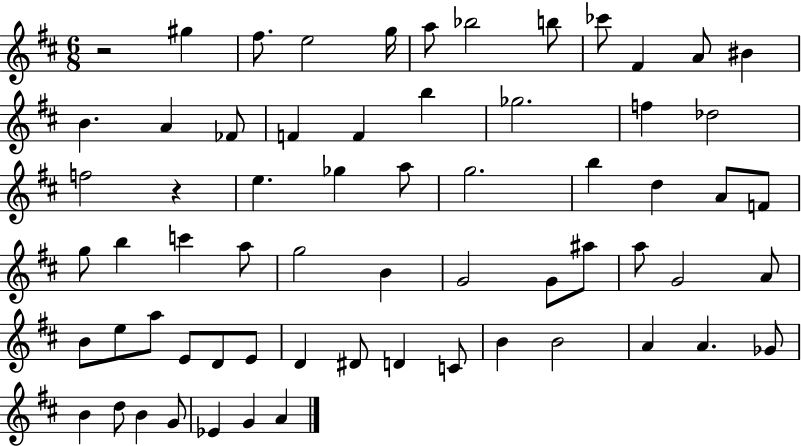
R/h G#5/q F#5/e. E5/h G5/s A5/e Bb5/h B5/e Cb6/e F#4/q A4/e B#4/q B4/q. A4/q Fb4/e F4/q F4/q B5/q Gb5/h. F5/q Db5/h F5/h R/q E5/q. Gb5/q A5/e G5/h. B5/q D5/q A4/e F4/e G5/e B5/q C6/q A5/e G5/h B4/q G4/h G4/e A#5/e A5/e G4/h A4/e B4/e E5/e A5/e E4/e D4/e E4/e D4/q D#4/e D4/q C4/e B4/q B4/h A4/q A4/q. Gb4/e B4/q D5/e B4/q G4/e Eb4/q G4/q A4/q